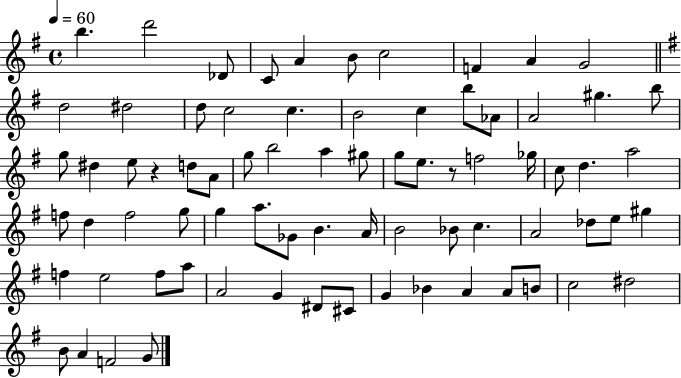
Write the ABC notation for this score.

X:1
T:
M:C
L:1/8
Q:1/4=60
K:G
b3 d'4 _D | C A2 B c4 | =F2 A2 G4 ||
K:Em
d4 ^d4 | d c4 c3 | B4 c2 b _A | A4 ^g3 b |
g ^d2 e z2 =d A | g b4 a2 ^g | g e3/2 z =f4 _g/2 | c d3 a4 |
=f d2 =f4 g | g2 a3/2 _G B3 A/2 | B4 _B c3 | A4 _d e ^g2 |
=f2 e4 =f a | A4 G2 ^D ^C | G2 _B2 A2 A =B | c4 ^d4 |
B A2 =F4 G |]